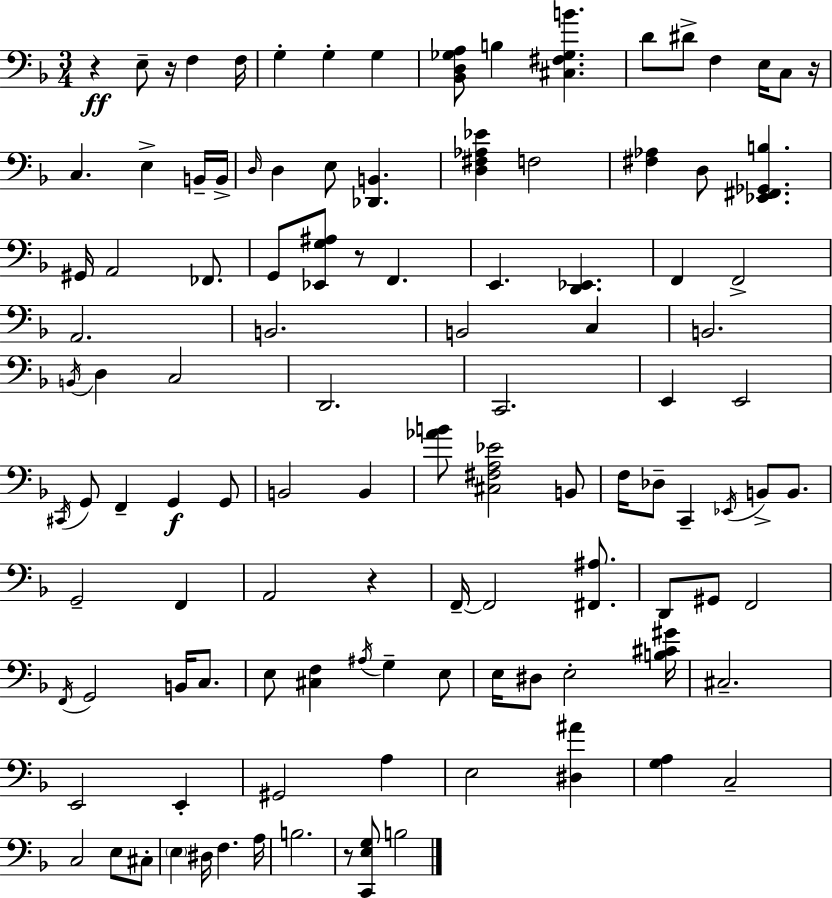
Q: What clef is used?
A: bass